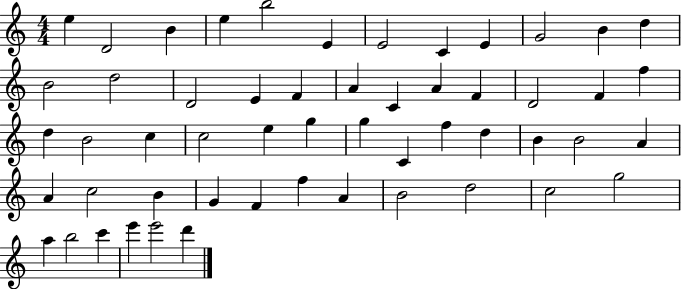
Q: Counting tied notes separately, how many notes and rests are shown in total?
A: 54